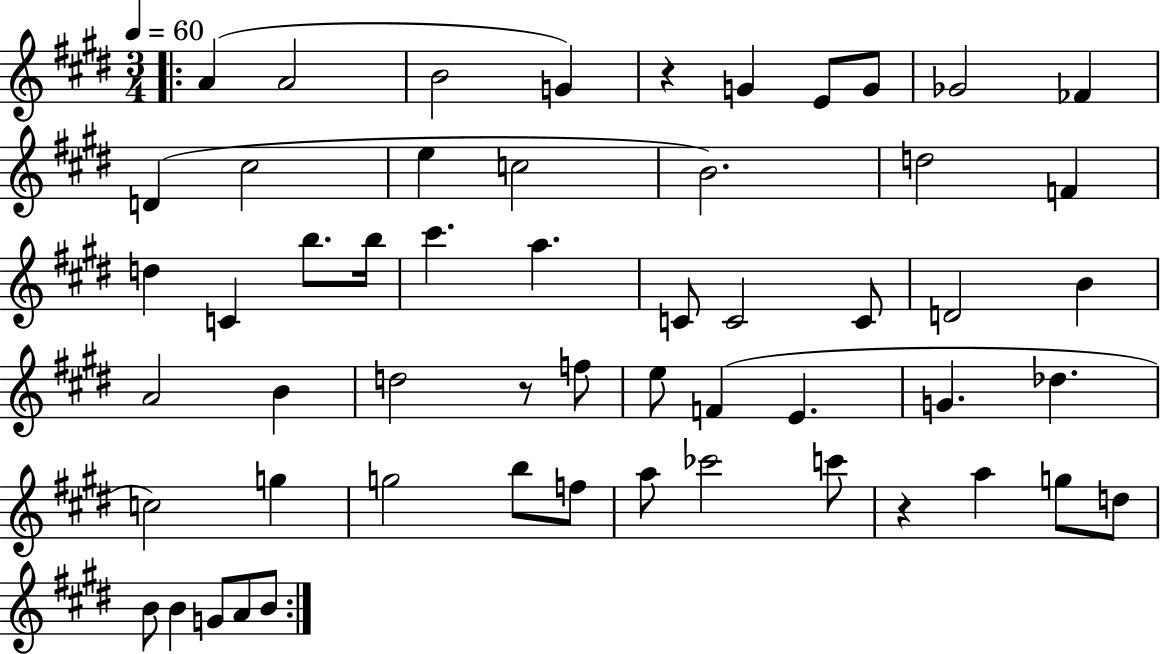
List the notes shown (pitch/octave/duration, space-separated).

A4/q A4/h B4/h G4/q R/q G4/q E4/e G4/e Gb4/h Fb4/q D4/q C#5/h E5/q C5/h B4/h. D5/h F4/q D5/q C4/q B5/e. B5/s C#6/q. A5/q. C4/e C4/h C4/e D4/h B4/q A4/h B4/q D5/h R/e F5/e E5/e F4/q E4/q. G4/q. Db5/q. C5/h G5/q G5/h B5/e F5/e A5/e Cb6/h C6/e R/q A5/q G5/e D5/e B4/e B4/q G4/e A4/e B4/e